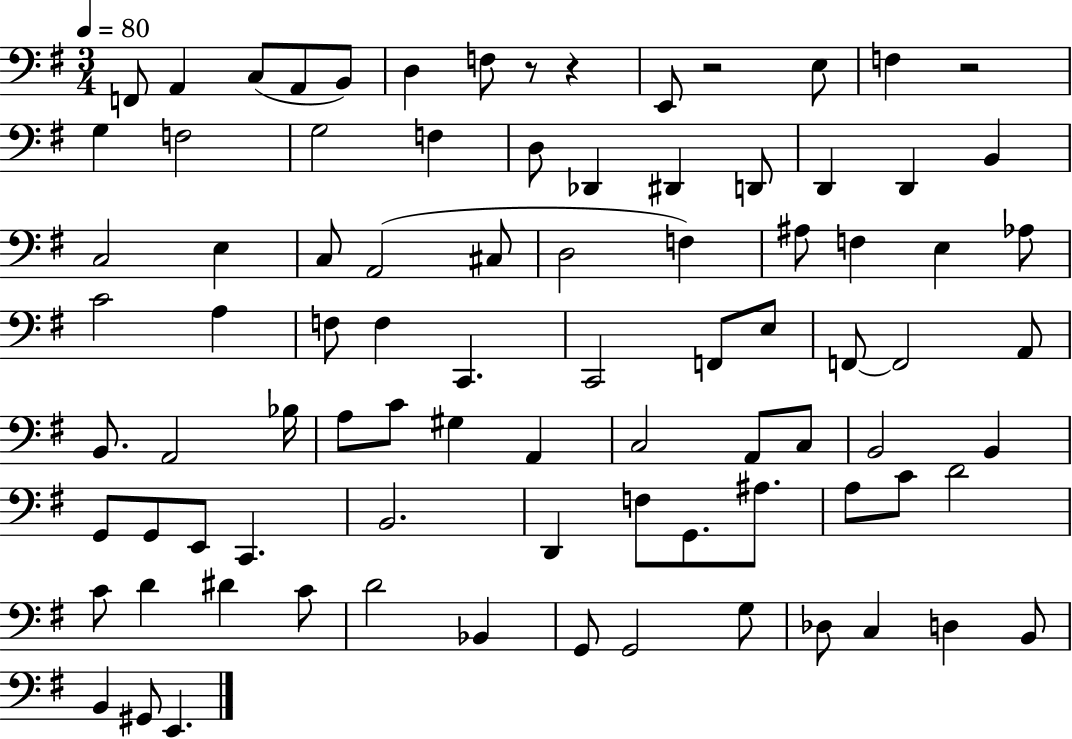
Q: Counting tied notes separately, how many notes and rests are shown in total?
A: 87